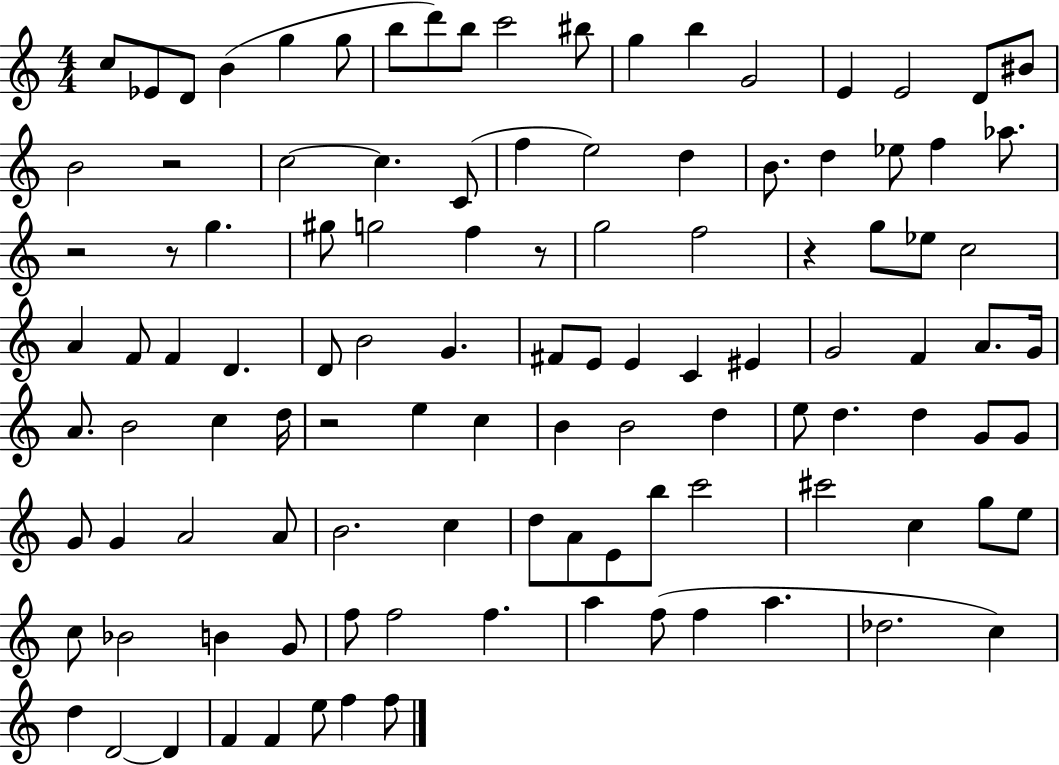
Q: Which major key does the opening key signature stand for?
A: C major